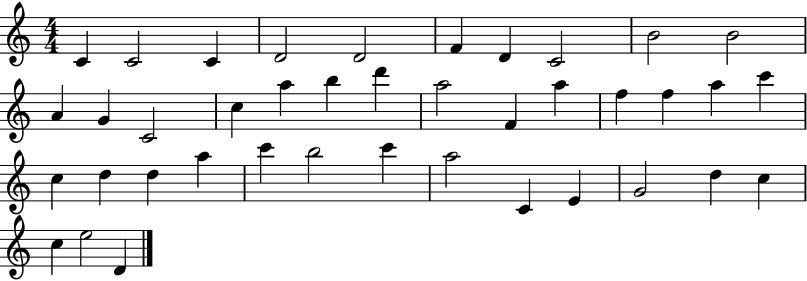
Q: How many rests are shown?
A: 0